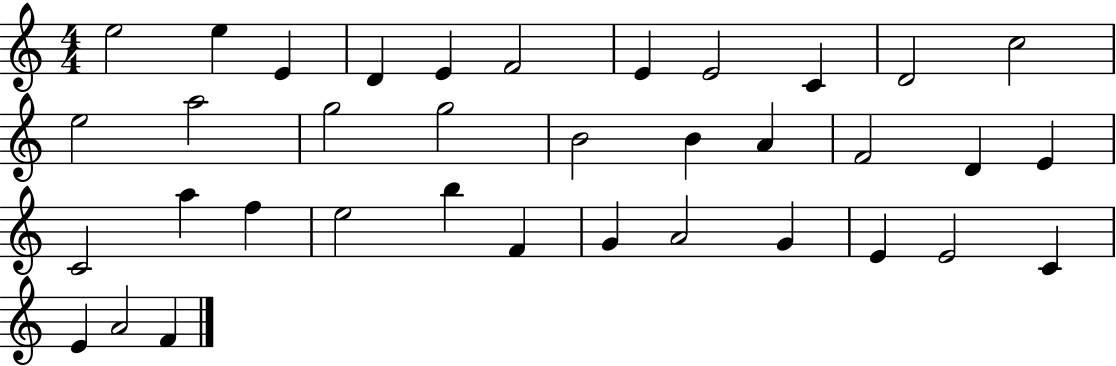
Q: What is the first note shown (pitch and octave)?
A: E5